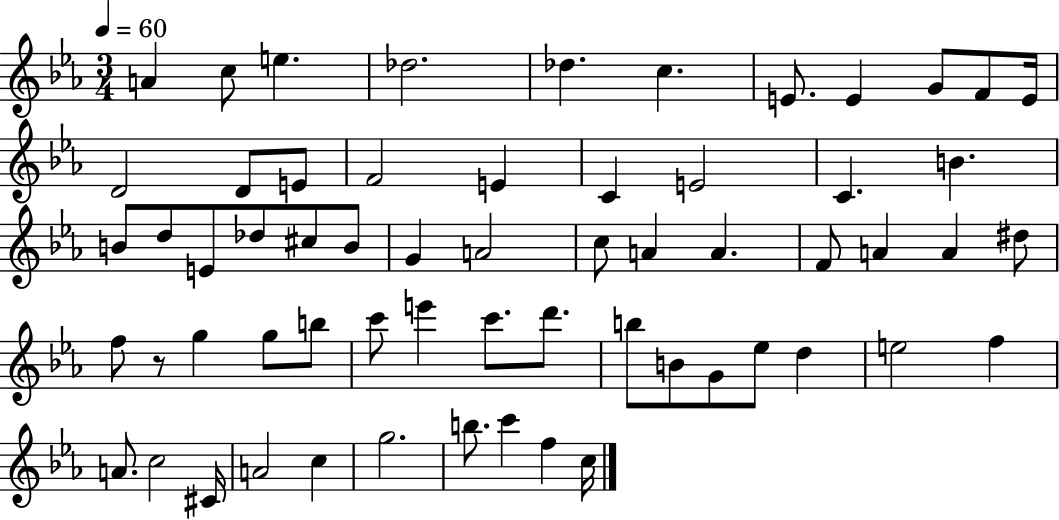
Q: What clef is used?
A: treble